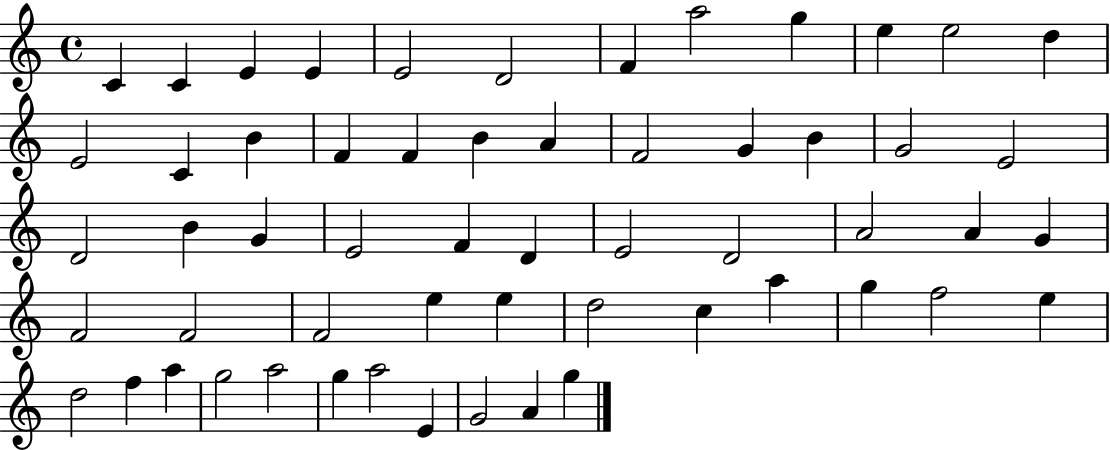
X:1
T:
M:C
L:1/8
K:C
C2 C2 E2 E2 | E4 D4 | F2 a4 g2 | e2 e4 d2 |
E4 C2 B2 | F2 F2 B2 A2 | F4 G2 B2 | G4 E4 |
D4 B2 G2 | E4 F2 D2 | E4 D4 | A4 A2 G2 |
F4 F4 | F4 e2 e2 | d4 c2 a2 | g2 f4 e2 |
d4 f2 a2 | g4 a4 | g2 a4 E2 | G4 A2 g2 |]